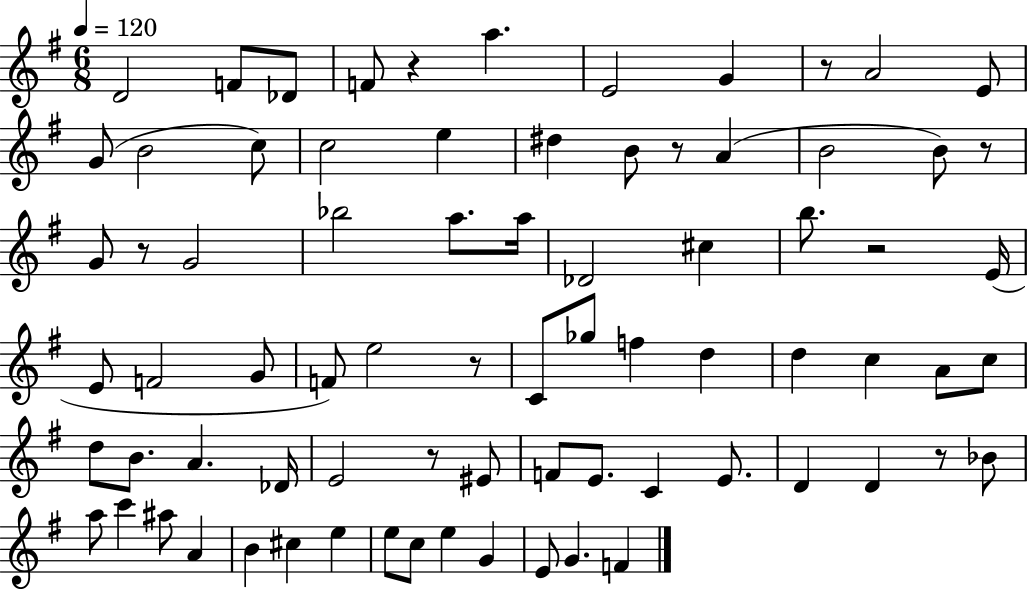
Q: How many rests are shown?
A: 9